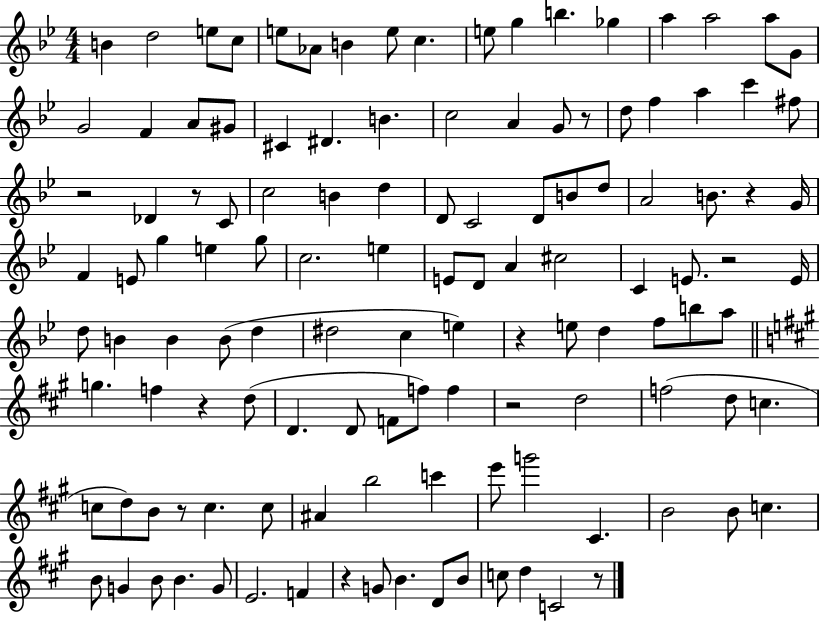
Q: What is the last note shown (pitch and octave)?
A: C4